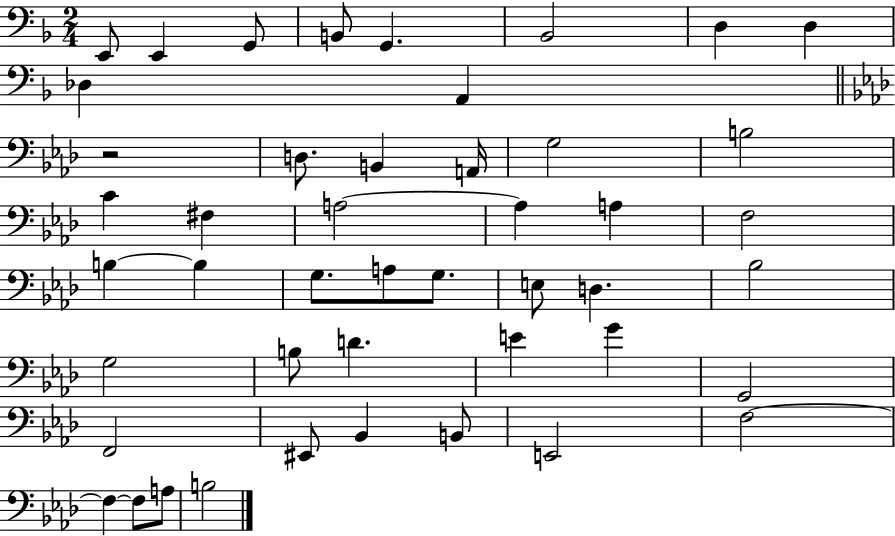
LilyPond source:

{
  \clef bass
  \numericTimeSignature
  \time 2/4
  \key f \major
  e,8 e,4 g,8 | b,8 g,4. | bes,2 | d4 d4 | \break des4 a,4 | \bar "||" \break \key aes \major r2 | d8. b,4 a,16 | g2 | b2 | \break c'4 fis4 | a2~ | a4 a4 | f2 | \break b4~ b4 | g8. a8 g8. | e8 d4. | bes2 | \break g2 | b8 d'4. | e'4 g'4 | g,2 | \break f,2 | eis,8 bes,4 b,8 | e,2 | f2~ | \break f4~ f8 a8 | b2 | \bar "|."
}